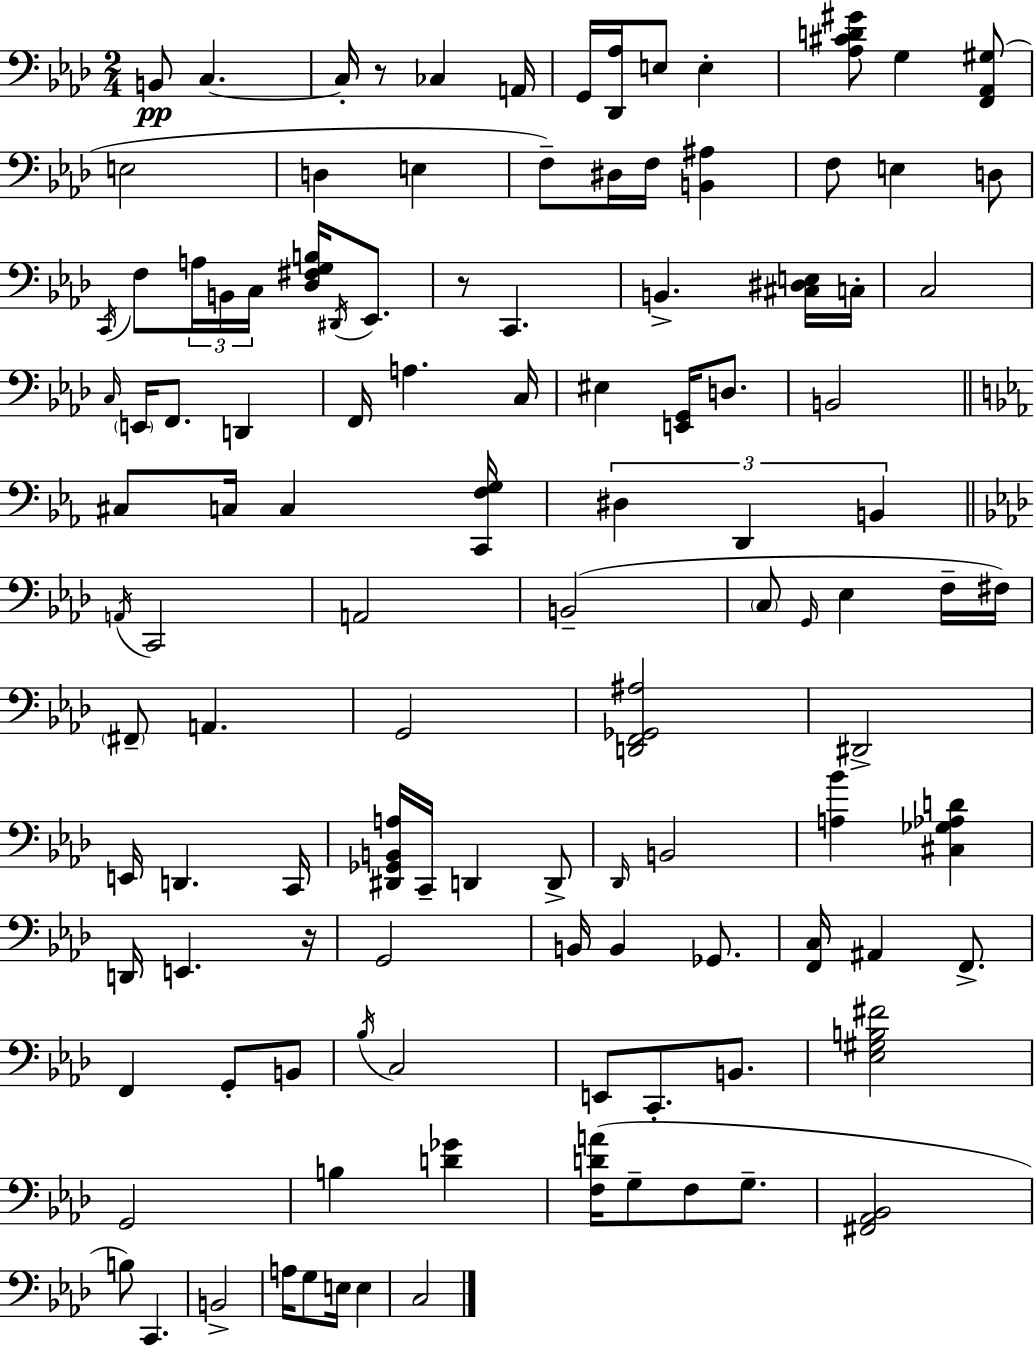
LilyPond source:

{
  \clef bass
  \numericTimeSignature
  \time 2/4
  \key f \minor
  b,8\pp c4.~ | c16-. r8 ces4 a,16 | g,16 <des, aes>16 e8 e4-. | <aes cis' d' gis'>8 g4 <f, aes, gis>8( | \break e2 | d4 e4 | f8--) dis16 f16 <b, ais>4 | f8 e4 d8 | \break \acciaccatura { c,16 } f8 \tuplet 3/2 { a16 b,16 c16 } <des fis g b>16 \acciaccatura { dis,16 } ees,8. | r8 c,4. | b,4.-> <cis dis e>16 c16-. | c2 | \break \grace { c16 } \parenthesize e,16 f,8. d,4 | f,16 a4. c16 | eis4 <e, g,>16 d8. | b,2 | \break \bar "||" \break \key c \minor cis8 c16 c4 <c, f g>16 | \tuplet 3/2 { dis4 d,4 b,4 } | \bar "||" \break \key aes \major \acciaccatura { a,16 } c,2 | a,2 | b,2--( | \parenthesize c8 \grace { g,16 } ees4 f16-- fis16) | \break \parenthesize fis,8-- a,4. | g,2 | <d, f, ges, ais>2 | dis,2-> | \break e,16 d,4. c,16 | <dis, ges, b, a>16 c,16-- d,4 d,8-> | \grace { des,16 } b,2 | <a bes'>4 <cis ges aes d'>4 | \break d,16 e,4. r16 | g,2 | b,16 b,4 ges,8. | <f, c>16 ais,4 f,8.-> | \break f,4 g,8-. b,8 | \acciaccatura { bes16 } c2 | e,8 c,8.-. b,8. | <ees gis b fis'>2 | \break g,2 | b4 <d' ges'>4 | <f d' a'>16( g8-- f8 g8.-- | <fis, aes, bes,>2 | \break b8) c,4. | b,2-> | a16 g8 e16 e4 | c2 | \break \bar "|."
}